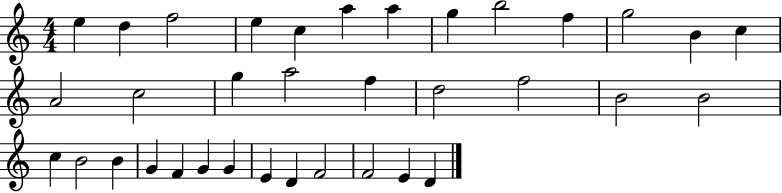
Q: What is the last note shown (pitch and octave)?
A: D4